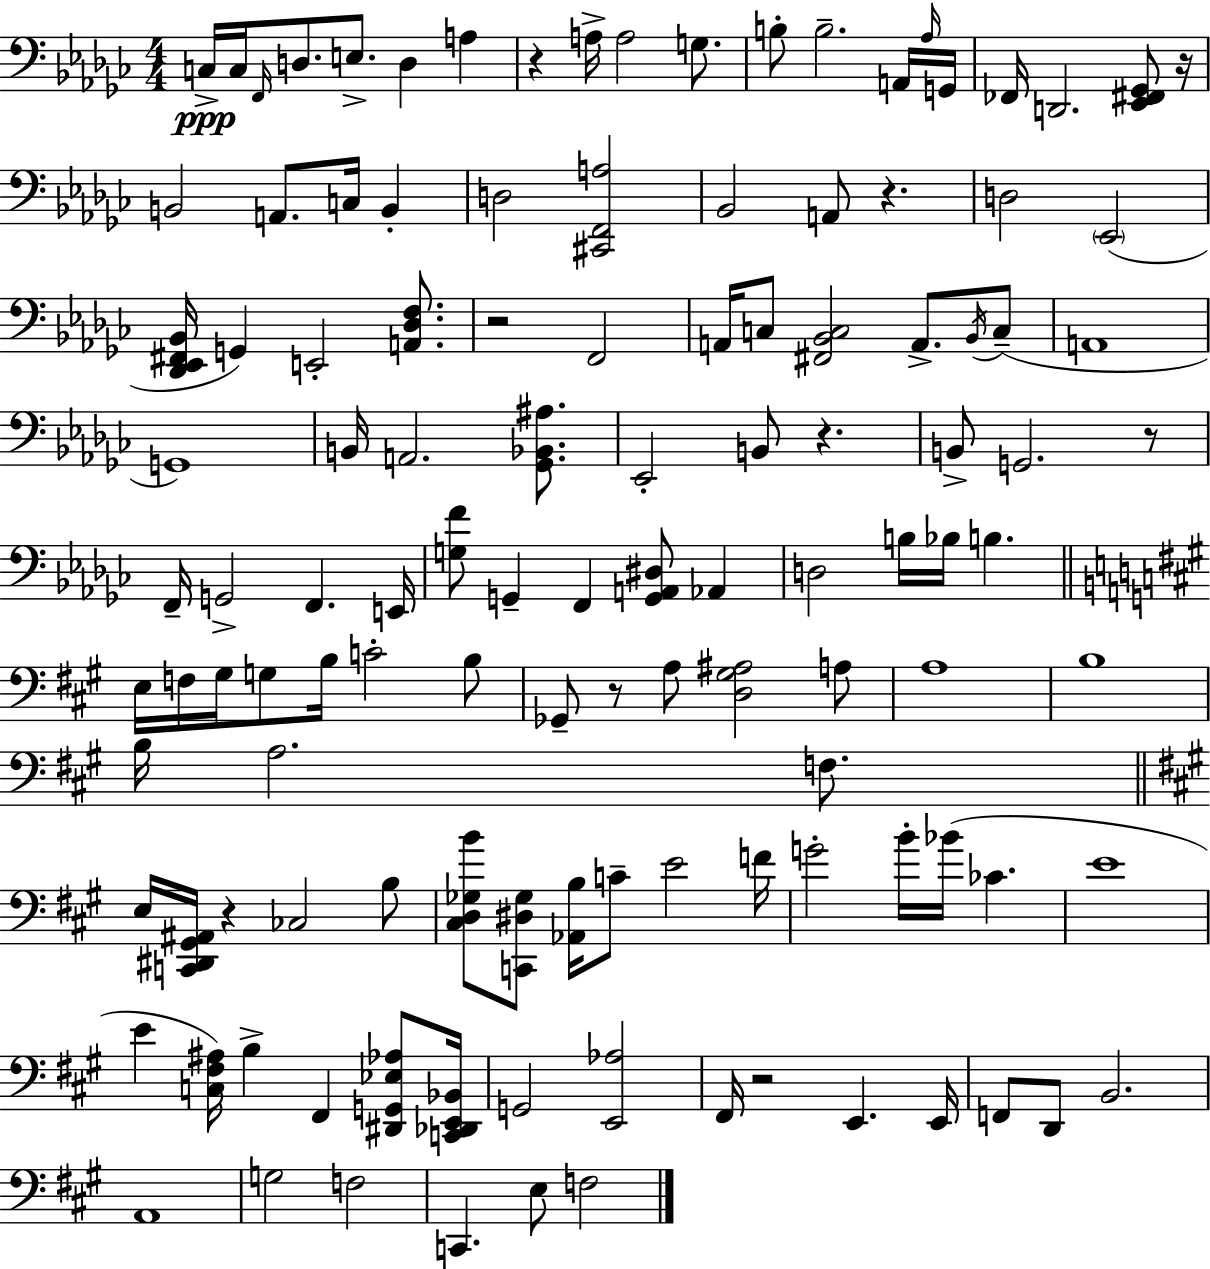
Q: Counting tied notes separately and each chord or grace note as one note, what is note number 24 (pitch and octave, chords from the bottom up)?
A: [C#2,F2,A3]